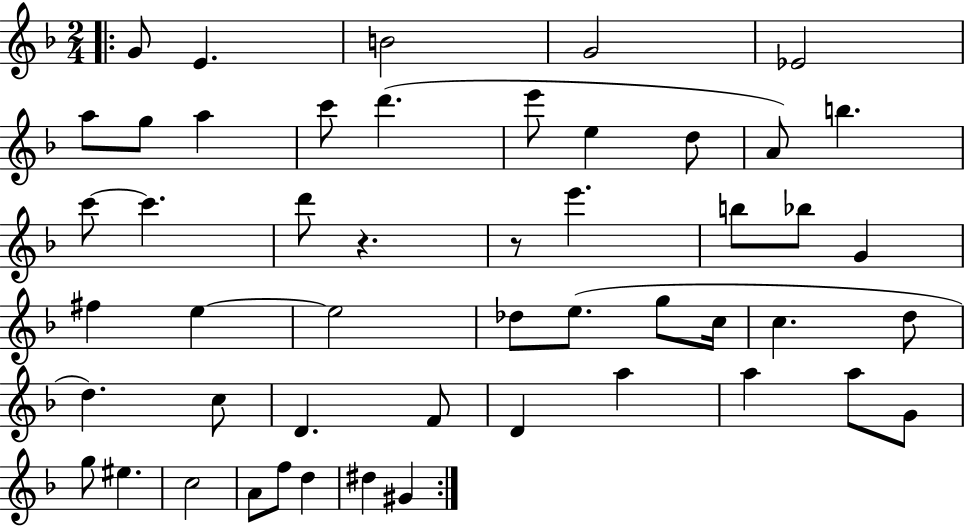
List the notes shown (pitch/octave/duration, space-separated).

G4/e E4/q. B4/h G4/h Eb4/h A5/e G5/e A5/q C6/e D6/q. E6/e E5/q D5/e A4/e B5/q. C6/e C6/q. D6/e R/q. R/e E6/q. B5/e Bb5/e G4/q F#5/q E5/q E5/h Db5/e E5/e. G5/e C5/s C5/q. D5/e D5/q. C5/e D4/q. F4/e D4/q A5/q A5/q A5/e G4/e G5/e E#5/q. C5/h A4/e F5/e D5/q D#5/q G#4/q